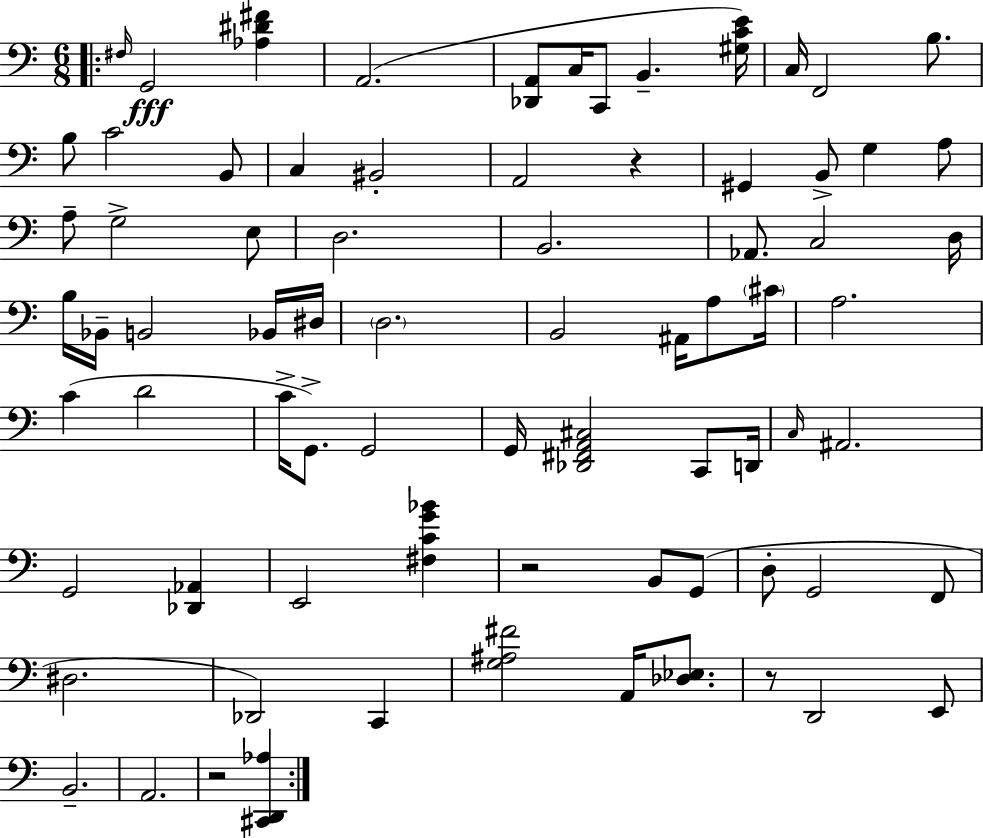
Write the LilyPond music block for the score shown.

{
  \clef bass
  \numericTimeSignature
  \time 6/8
  \key a \minor
  \repeat volta 2 { \bar ".|:" \grace { fis16 }\fff g,2 <aes dis' fis'>4 | a,2.( | <des, a,>8 c16 c,8 b,4.-- <gis c' e'>16) | c16 f,2 b8. | \break b8 c'2 b,8 | c4 bis,2-. | a,2 r4 | gis,4 b,8-> g4 a8 | \break a8-- g2-> e8 | d2. | b,2. | aes,8. c2 d16 | \break b16 bes,16-- b,2 bes,16 dis16 | \parenthesize d2. | b,2 ais,16 a8 \parenthesize cis'16 | a2. | \break c'4( d'2 | c'16-> g,8.->) g,2 | g,16 <des, fis, a, cis>2 c,8 d,16 | \grace { c16 } ais,2. | \break g,2 <des, aes,>4 | e,2 <fis c' g' bes'>4 | r2 b,8 g,8( | d8-. g,2 f,8 | \break dis2. | des,2) c,4 | <g ais fis'>2 a,16 <des ees>8. | r8 d,2 e,8 | \break b,2.-- | a,2. | r2 <cis, d, aes>4 | }
}